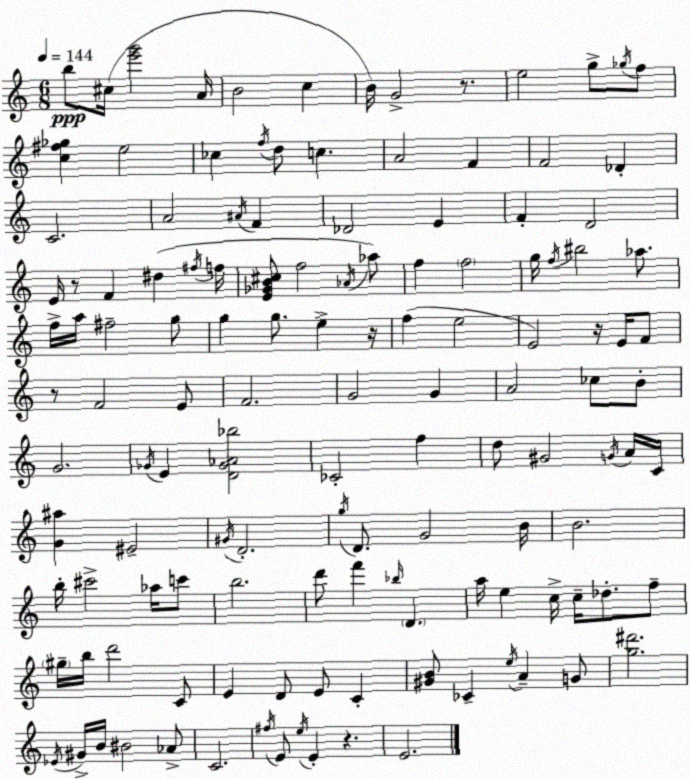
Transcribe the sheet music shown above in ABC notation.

X:1
T:
M:6/8
L:1/8
Q:1/4=144
K:Am
!ppp!b (^c/2 [e'g']4 A/2 | B4 c2 | B/2) !accent!G4 z3/2 | e4 !accent!g {/_g/2} f |
[c^f_g]2 e4 | _c2 {/f/2} d =c3 | A4 F2 | F4 ._D2 |
C6 | A4 {/^A/2} F2 | _D4 E2 | .F2 D4 |
E/2 z F2 (^d2 {/^f/2} =f/2 | [E_GB^c] f4 {/_A/2} _a) | f2 f4 | g/2 {/f/2} ^b4 _a3/2 |
!accent!f/2 a/2 !tenuto!^f4 g | g2 g3/2 !accent!e2 z/2 | (f2 e4 | E4) z/2 E/2 F |
z F4 E | F6 | G4 G2 | A4 _c .B |
G6 | {/_G/2} E2 [D_G_A_b]4 | ._C4 f2 | d ^G4 {/=G/2} A/2 C/2 |
[G^a]2 !tenuto!^E4 | {/^G/2} .D6 | {/g/2} D3/2 G4 B/2 | B6 |
.b/2 !accent!^c'4 _a/2 =c' | b6 | d' f'2 {_b/2} D3 | a/2 e2 !accent!c/2 !tenuto!c/2 ._d3/2 !tenuto!f |
!tenuto!^g/2 b/2 d'4 C | E2 D E .C2 | [^GB] !tenuto!_C2 {/e/2} !tenuto!A2 =G | [g^d']6 |
{/_E/2} !accent!^G/2 B/2 ^B4 !accent!_A | C6 | {/^f/2} E {/e/2} .E2 z3 | E6 |]